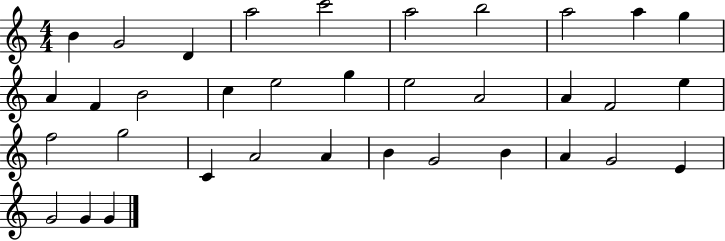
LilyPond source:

{
  \clef treble
  \numericTimeSignature
  \time 4/4
  \key c \major
  b'4 g'2 d'4 | a''2 c'''2 | a''2 b''2 | a''2 a''4 g''4 | \break a'4 f'4 b'2 | c''4 e''2 g''4 | e''2 a'2 | a'4 f'2 e''4 | \break f''2 g''2 | c'4 a'2 a'4 | b'4 g'2 b'4 | a'4 g'2 e'4 | \break g'2 g'4 g'4 | \bar "|."
}